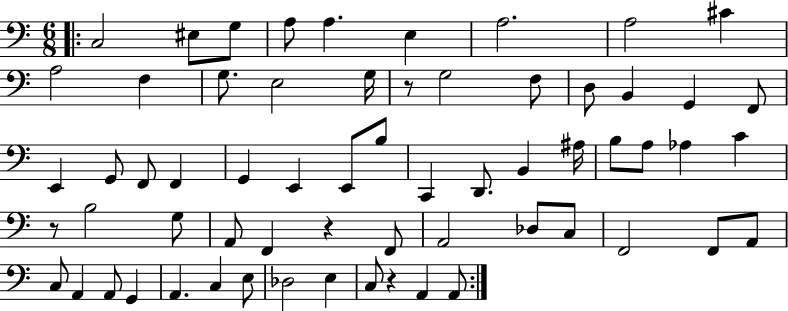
X:1
T:
M:6/8
L:1/8
K:C clef=bass
|: C,4 ^E, G, | A, A,3 E,2 | A,6 | A,4 ^C2 |
A,4 F,2 | G,3/2 E,4 G,/2 | z G,4 F, | D, B,,2 G,,2 F,, |
E,,2 G,, F,, F,,2 | G,,2 E,,2 E,, B, | C,,2 D,,3/2 B,,2 ^A,/2 | B, A, _A,2 C2 |
z B,4 G, | A,, F,,2 z2 F,, | A,,4 _D, C, | F,,4 F,, A,, |
C, A,,2 A,, G,,2 | A,,3 C,2 E, | _D,4 E,2 | C, z2 A,,2 A,, :|